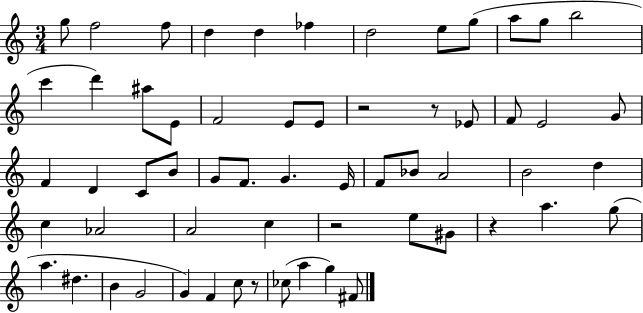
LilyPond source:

{
  \clef treble
  \numericTimeSignature
  \time 3/4
  \key c \major
  g''8 f''2 f''8 | d''4 d''4 fes''4 | d''2 e''8 g''8( | a''8 g''8 b''2 | \break c'''4 d'''4) ais''8 e'8 | f'2 e'8 e'8 | r2 r8 ees'8 | f'8 e'2 g'8 | \break f'4 d'4 c'8 b'8 | g'8 f'8. g'4. e'16 | f'8 bes'8 a'2 | b'2 d''4 | \break c''4 aes'2 | a'2 c''4 | r2 e''8 gis'8 | r4 a''4. g''8( | \break a''4. dis''4. | b'4 g'2 | g'4) f'4 c''8 r8 | ces''8( a''4 g''4) fis'8 | \break \bar "|."
}